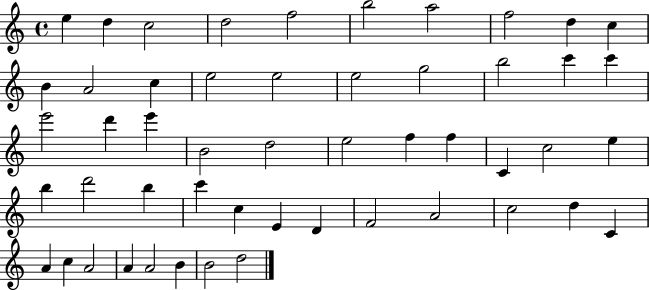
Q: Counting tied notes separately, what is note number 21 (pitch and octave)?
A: E6